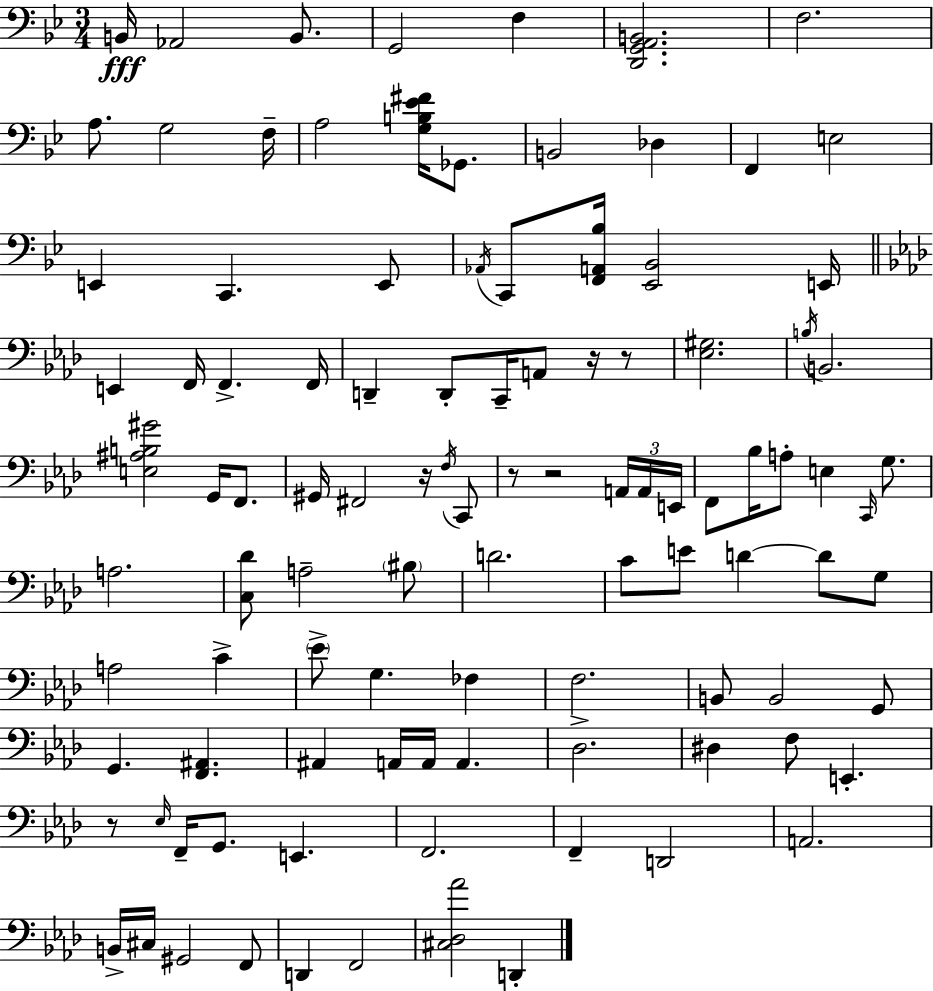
{
  \clef bass
  \numericTimeSignature
  \time 3/4
  \key g \minor
  b,16\fff aes,2 b,8. | g,2 f4 | <d, g, a, b,>2. | f2. | \break a8. g2 f16-- | a2 <g b ees' fis'>16 ges,8. | b,2 des4 | f,4 e2 | \break e,4 c,4. e,8 | \acciaccatura { aes,16 } c,8 <f, a, bes>16 <ees, bes,>2 e,16 | \bar "||" \break \key aes \major e,4 f,16 f,4.-> f,16 | d,4-- d,8-. c,16-- a,8 r16 r8 | <ees gis>2. | \acciaccatura { b16 } b,2. | \break <e ais b gis'>2 g,16 f,8. | gis,16 fis,2 r16 \acciaccatura { f16 } c,8 | r8 r2 \tuplet 3/2 { a,16 a,16 e,16 } | f,8 bes16 a8-. e4 \grace { c,16 } g8. | \break a2. | <c des'>8 a2-- \parenthesize bis8 | d'2. | c'8 e'8 d'4~ d'8 g8 | \break a2 c'4-> | \parenthesize ees'8-> g4. fes4 | f2. | b,8 b,2 g,8 | \break g,4. <f, ais,>4. | ais,4 a,16 a,16 a,4. | des2.-> | dis4 f8 e,4.-. | \break r8 \grace { ees16 } f,16-- g,8. e,4. | f,2. | f,4-- d,2 | a,2. | \break b,16-> cis16 gis,2 f,8 | d,4 f,2 | <cis des aes'>2 d,4-. | \bar "|."
}